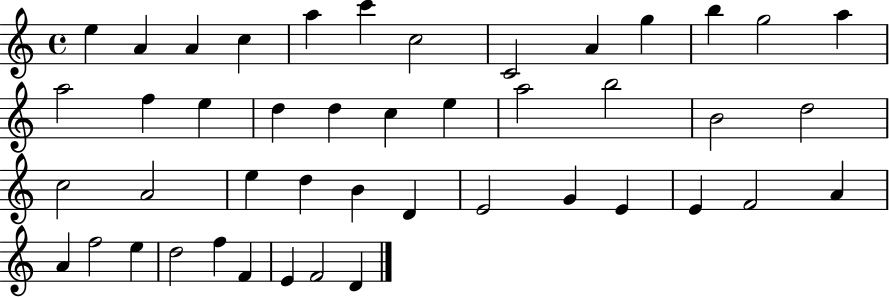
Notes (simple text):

E5/q A4/q A4/q C5/q A5/q C6/q C5/h C4/h A4/q G5/q B5/q G5/h A5/q A5/h F5/q E5/q D5/q D5/q C5/q E5/q A5/h B5/h B4/h D5/h C5/h A4/h E5/q D5/q B4/q D4/q E4/h G4/q E4/q E4/q F4/h A4/q A4/q F5/h E5/q D5/h F5/q F4/q E4/q F4/h D4/q